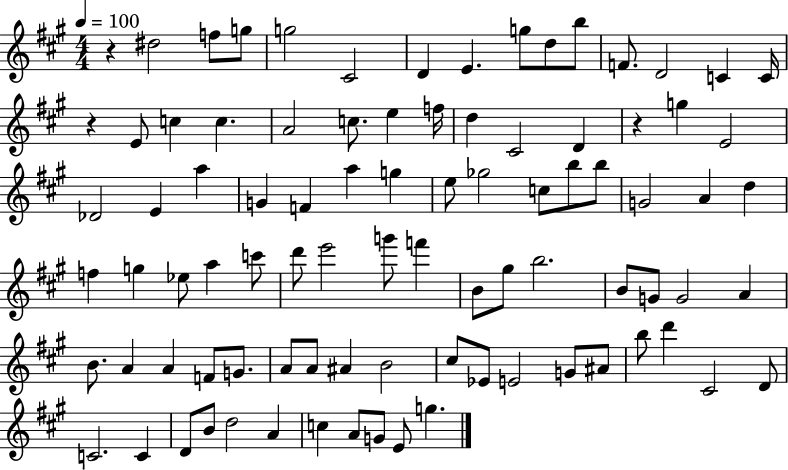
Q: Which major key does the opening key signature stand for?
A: A major